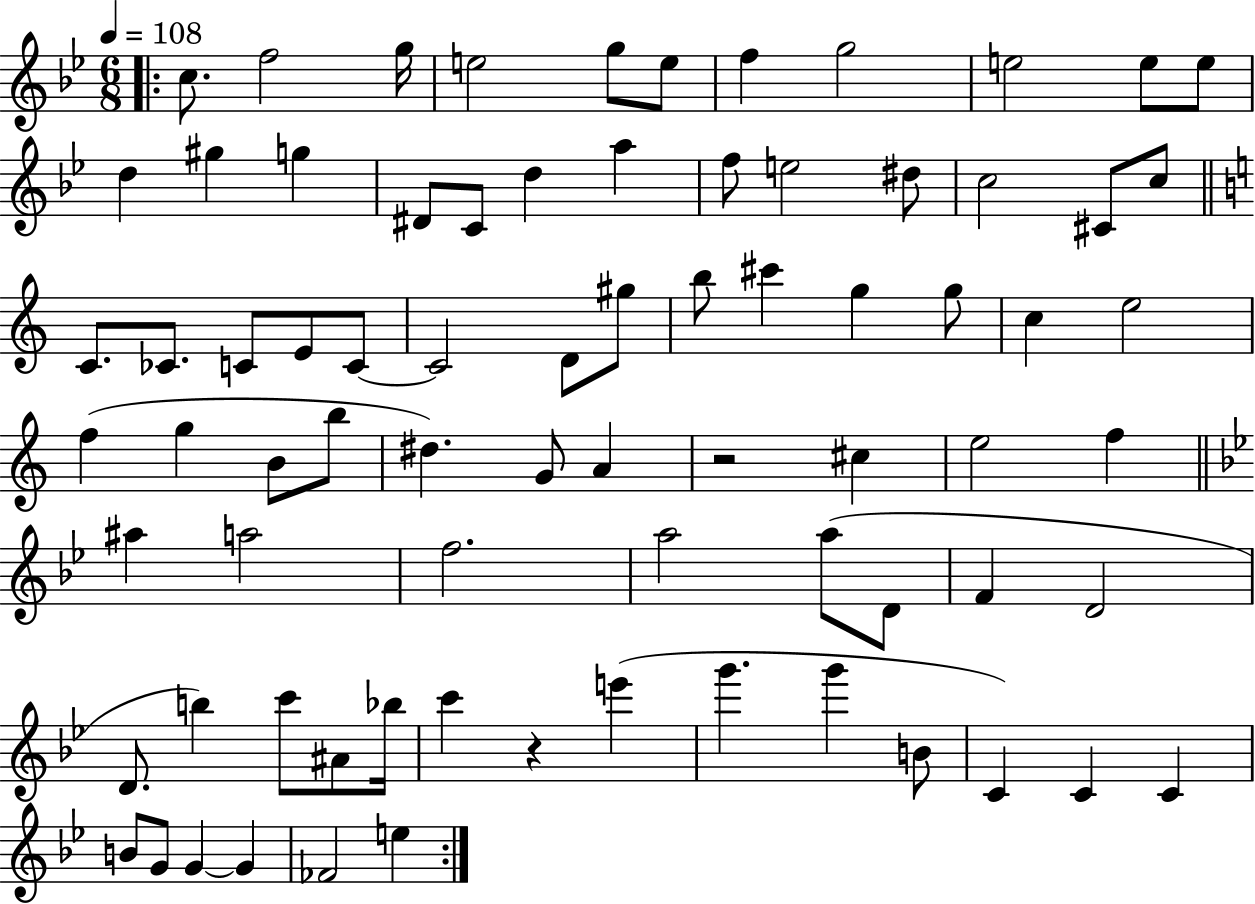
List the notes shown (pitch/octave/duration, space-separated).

C5/e. F5/h G5/s E5/h G5/e E5/e F5/q G5/h E5/h E5/e E5/e D5/q G#5/q G5/q D#4/e C4/e D5/q A5/q F5/e E5/h D#5/e C5/h C#4/e C5/e C4/e. Cb4/e. C4/e E4/e C4/e C4/h D4/e G#5/e B5/e C#6/q G5/q G5/e C5/q E5/h F5/q G5/q B4/e B5/e D#5/q. G4/e A4/q R/h C#5/q E5/h F5/q A#5/q A5/h F5/h. A5/h A5/e D4/e F4/q D4/h D4/e. B5/q C6/e A#4/e Bb5/s C6/q R/q E6/q G6/q. G6/q B4/e C4/q C4/q C4/q B4/e G4/e G4/q G4/q Fb4/h E5/q